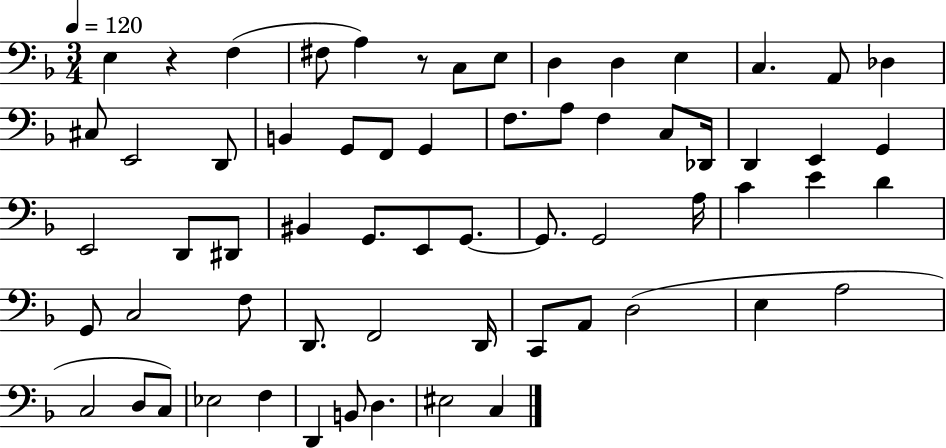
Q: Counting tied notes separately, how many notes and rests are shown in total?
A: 63